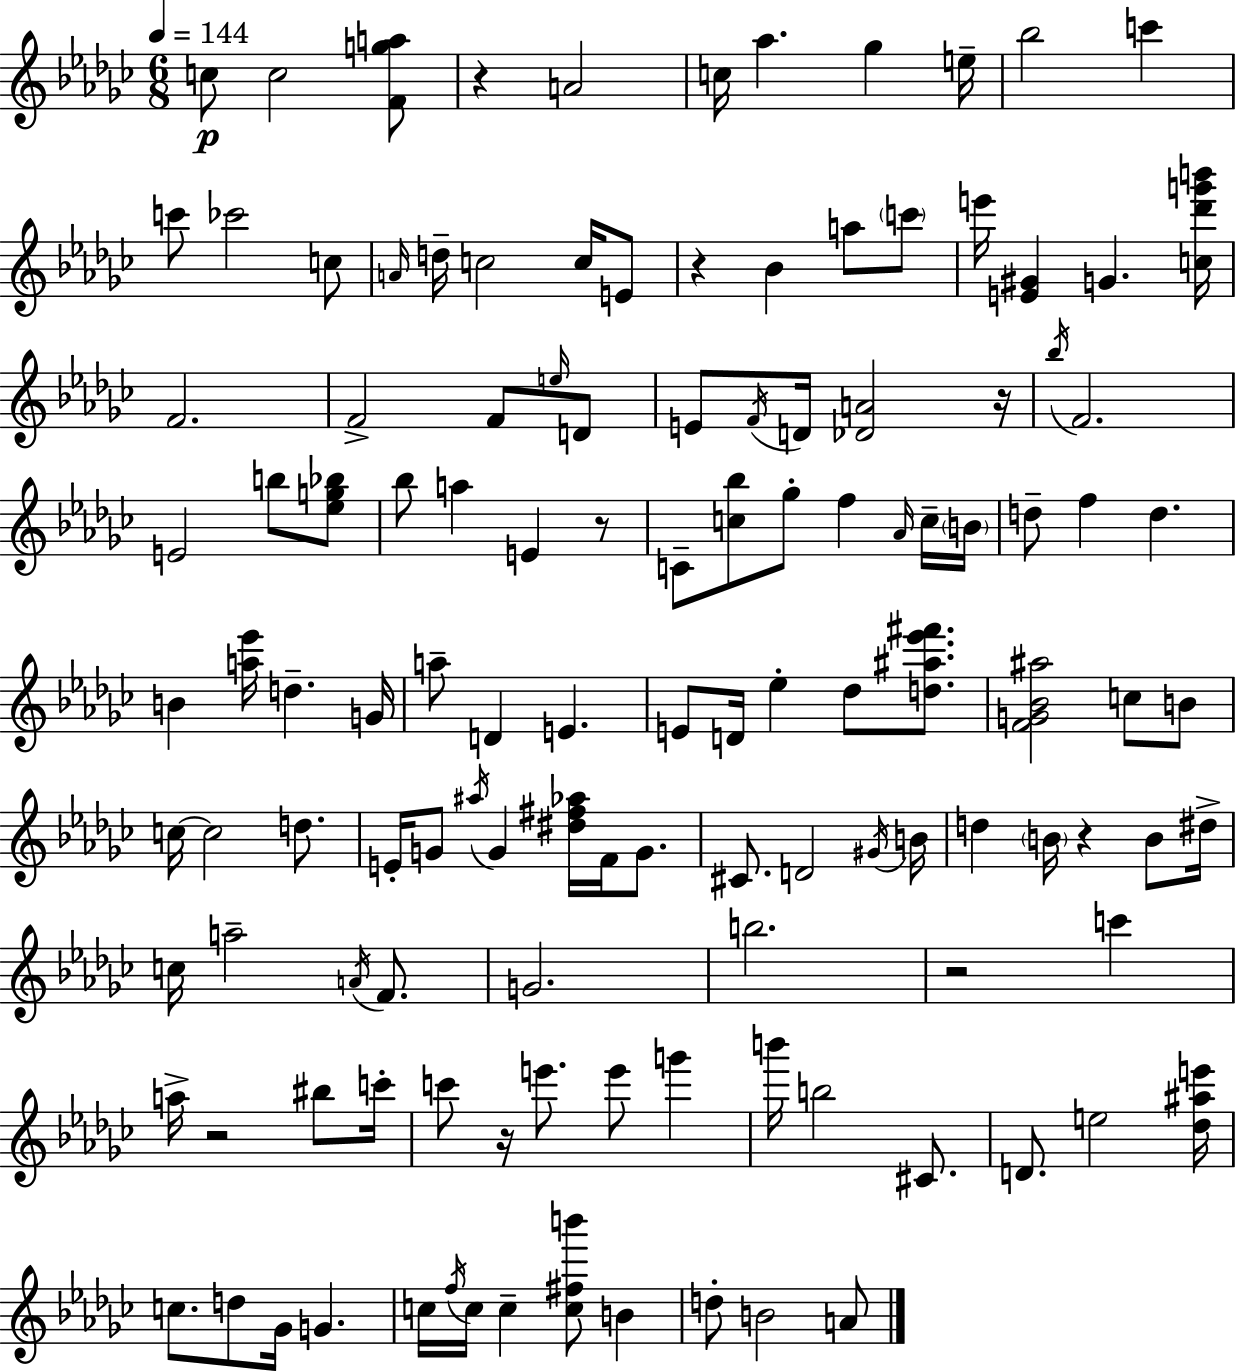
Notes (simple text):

C5/e C5/h [F4,G5,A5]/e R/q A4/h C5/s Ab5/q. Gb5/q E5/s Bb5/h C6/q C6/e Cb6/h C5/e {A4/s} D5/s C5/h C5/s E4/e R/q Bb4/q A5/e C6/e E6/s [E4,G#4]/q G4/q. [C5,Db6,G6,B6]/s F4/h. F4/h F4/e {E5/s} D4/e E4/e {F4/s} D4/s [Db4,A4]/h R/s {Bb5/s} F4/h. E4/h B5/e [Eb5,G5,Bb5]/e Bb5/e A5/q E4/q R/e C4/e [C5,Bb5]/e Gb5/e F5/q {Ab4/s} C5/s B4/s D5/e F5/q D5/q. B4/q [A5,Eb6]/s D5/q. G4/s A5/e D4/q E4/q. E4/e D4/s Eb5/q Db5/e [D5,A#5,Eb6,F#6]/e. [F4,G4,Bb4,A#5]/h C5/e B4/e C5/s C5/h D5/e. E4/s G4/e {A#5/s} G4/q [D#5,F#5,Ab5]/s F4/s G4/e. C#4/e. D4/h {G#4/s} B4/s D5/q B4/s R/q B4/e D#5/s C5/s A5/h {A4/s} F4/e. G4/h. B5/h. R/h C6/q A5/s R/h B#5/e C6/s C6/e R/s E6/e. E6/e G6/q B6/s B5/h C#4/e. D4/e. E5/h [Db5,A#5,E6]/s C5/e. D5/e Gb4/s G4/q. C5/s {F5/s} C5/s C5/q [C5,F#5,B6]/e B4/q D5/e B4/h A4/e